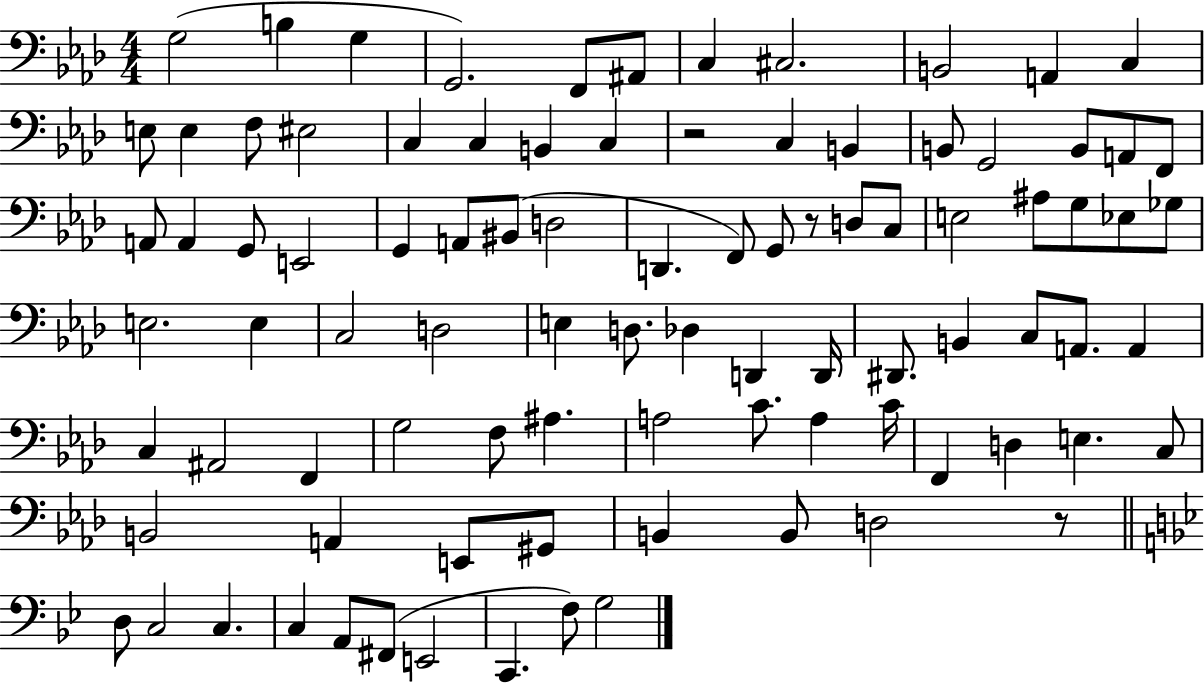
G3/h B3/q G3/q G2/h. F2/e A#2/e C3/q C#3/h. B2/h A2/q C3/q E3/e E3/q F3/e E#3/h C3/q C3/q B2/q C3/q R/h C3/q B2/q B2/e G2/h B2/e A2/e F2/e A2/e A2/q G2/e E2/h G2/q A2/e B#2/e D3/h D2/q. F2/e G2/e R/e D3/e C3/e E3/h A#3/e G3/e Eb3/e Gb3/e E3/h. E3/q C3/h D3/h E3/q D3/e. Db3/q D2/q D2/s D#2/e. B2/q C3/e A2/e. A2/q C3/q A#2/h F2/q G3/h F3/e A#3/q. A3/h C4/e. A3/q C4/s F2/q D3/q E3/q. C3/e B2/h A2/q E2/e G#2/e B2/q B2/e D3/h R/e D3/e C3/h C3/q. C3/q A2/e F#2/e E2/h C2/q. F3/e G3/h